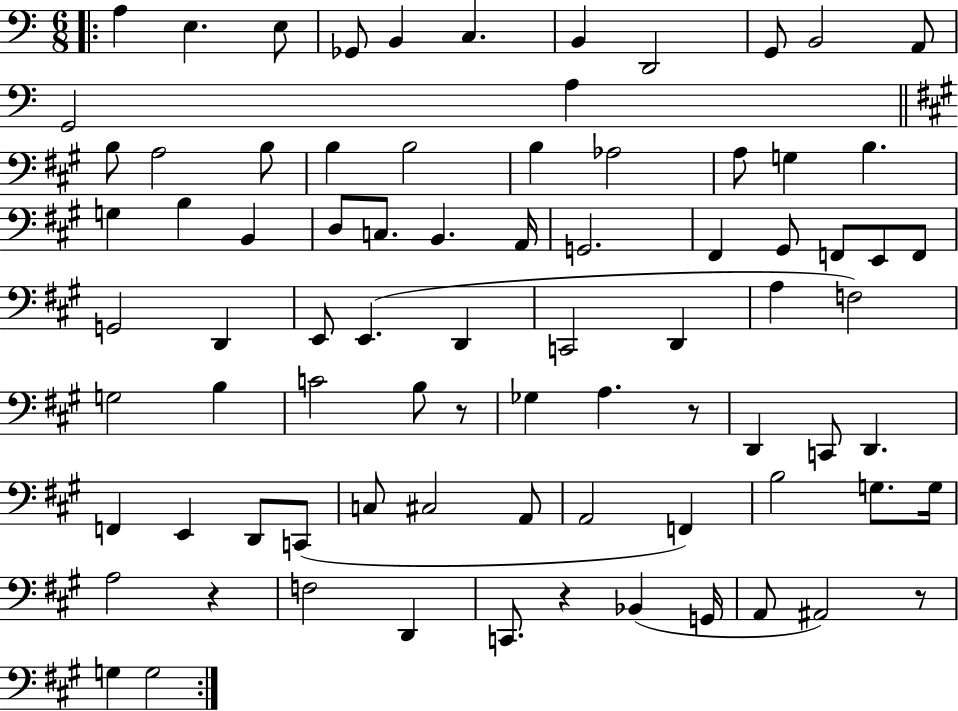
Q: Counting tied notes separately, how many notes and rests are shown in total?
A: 81